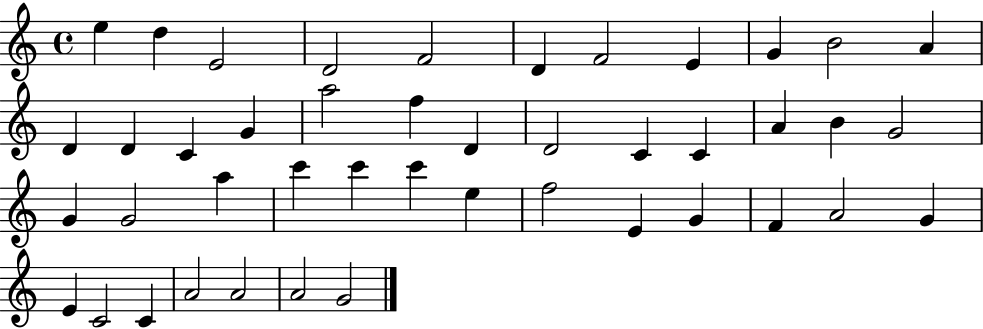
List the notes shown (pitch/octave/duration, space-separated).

E5/q D5/q E4/h D4/h F4/h D4/q F4/h E4/q G4/q B4/h A4/q D4/q D4/q C4/q G4/q A5/h F5/q D4/q D4/h C4/q C4/q A4/q B4/q G4/h G4/q G4/h A5/q C6/q C6/q C6/q E5/q F5/h E4/q G4/q F4/q A4/h G4/q E4/q C4/h C4/q A4/h A4/h A4/h G4/h